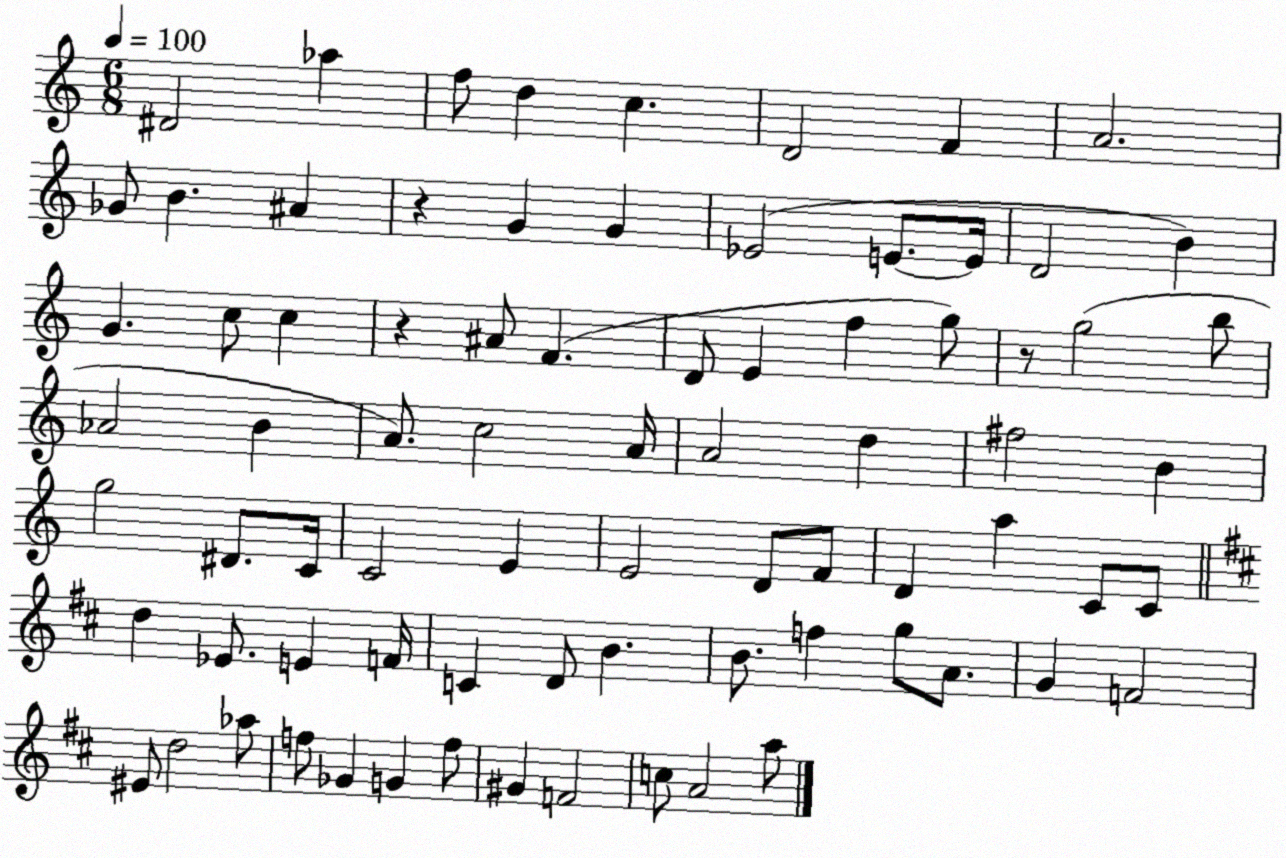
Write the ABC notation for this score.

X:1
T:
M:6/8
L:1/8
Q:1/4=100
K:C
^D4 _a2 | f d2 c3 | D4 F2 | A6 |
_G B3 ^A2 | z2 G2 G2 | (_E4 =E3/2- =E/2 | D4 B2) |
G3 c c2 | z2 ^A (F3 | D E2 f2 g) | z (g4 b |
_A4 B2 | A3/2) c4 A/2 | A4 d2 | ^f4 B2 |
g4 ^D3/2 C/2 | C4 E2 | E4 D F | D2 a2 C C ||
K:Bm
d2 _E3/2 =E2 =F/2 | =C2 D B3 | B3/2 =f2 g A3/2 | G2 =F4 |
^E d4 _a | =f _G2 =G2 =f | ^G2 =F4 | =c A4 a |]